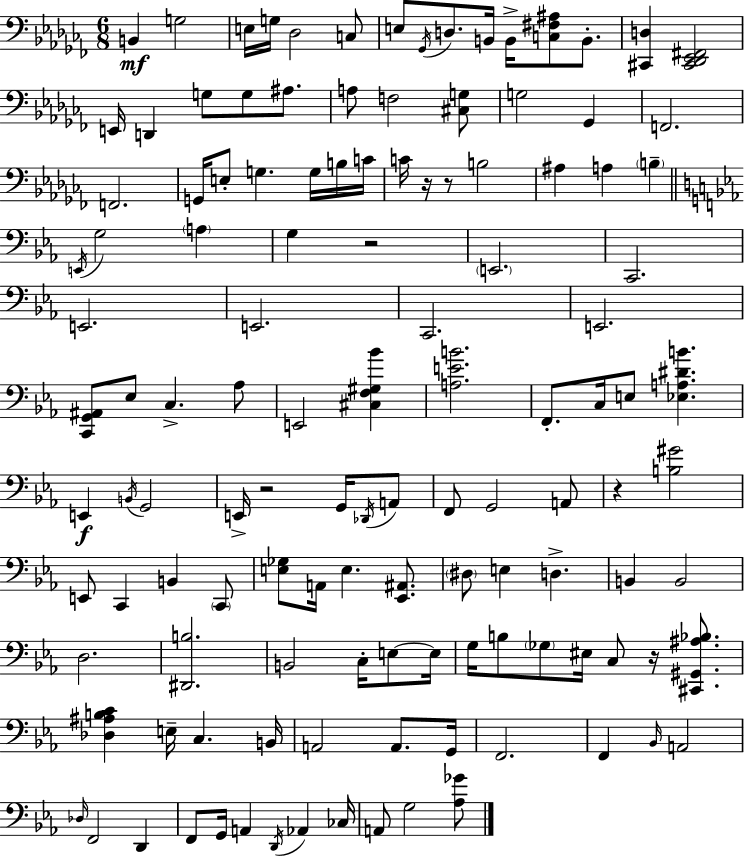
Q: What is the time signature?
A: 6/8